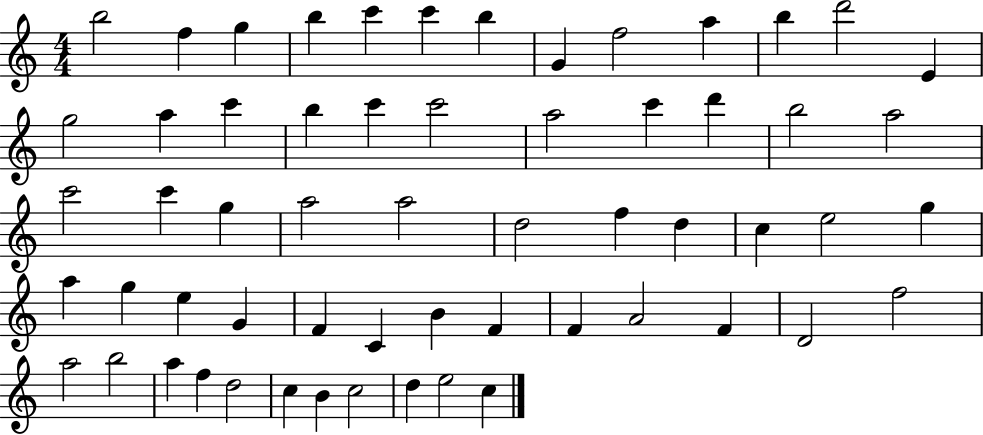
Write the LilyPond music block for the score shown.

{
  \clef treble
  \numericTimeSignature
  \time 4/4
  \key c \major
  b''2 f''4 g''4 | b''4 c'''4 c'''4 b''4 | g'4 f''2 a''4 | b''4 d'''2 e'4 | \break g''2 a''4 c'''4 | b''4 c'''4 c'''2 | a''2 c'''4 d'''4 | b''2 a''2 | \break c'''2 c'''4 g''4 | a''2 a''2 | d''2 f''4 d''4 | c''4 e''2 g''4 | \break a''4 g''4 e''4 g'4 | f'4 c'4 b'4 f'4 | f'4 a'2 f'4 | d'2 f''2 | \break a''2 b''2 | a''4 f''4 d''2 | c''4 b'4 c''2 | d''4 e''2 c''4 | \break \bar "|."
}